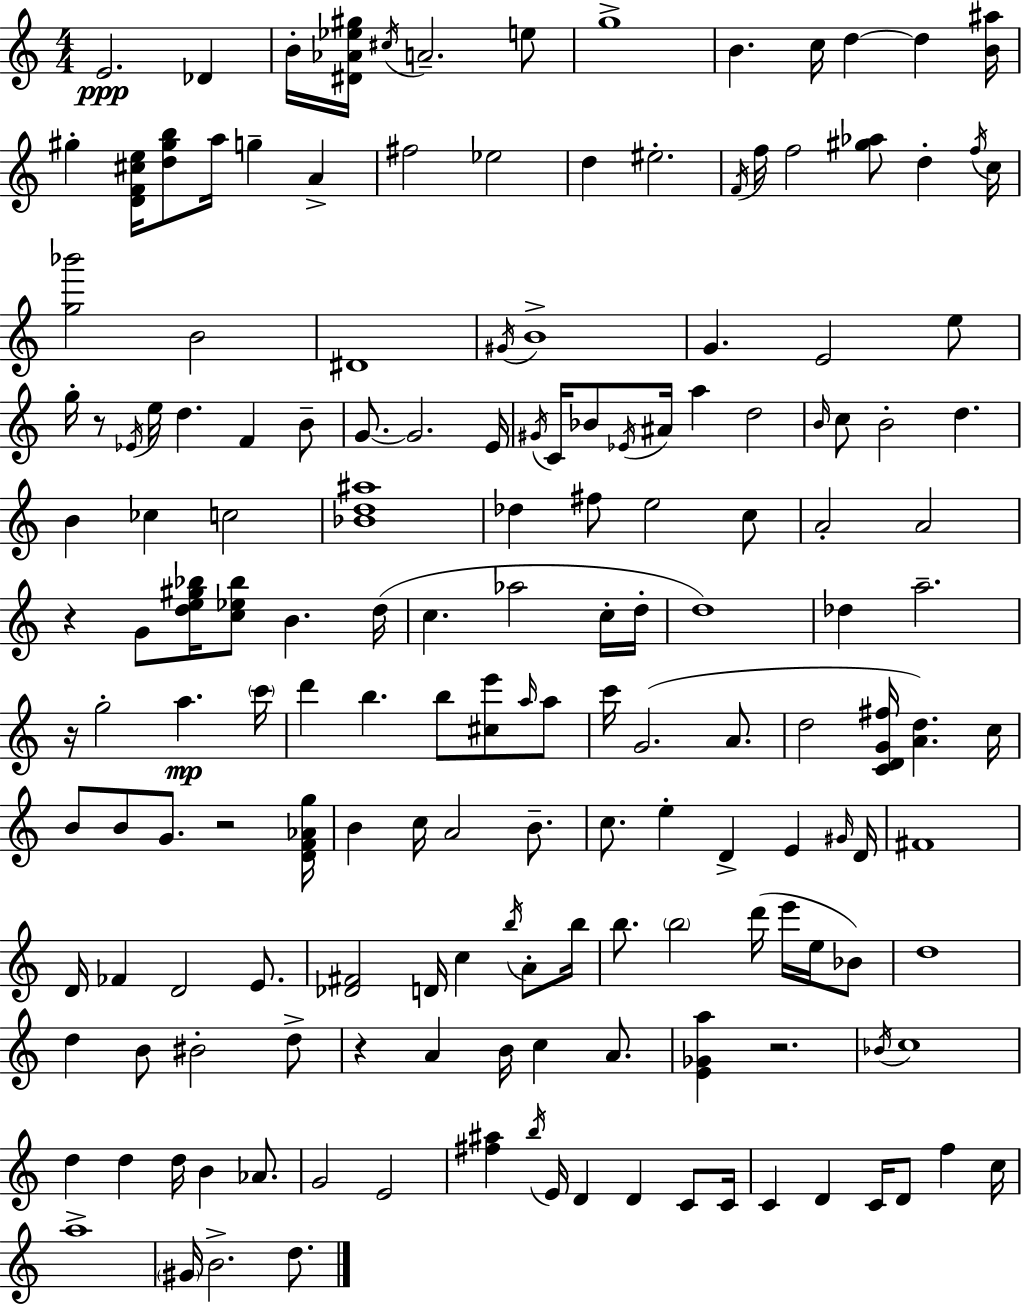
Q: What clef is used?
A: treble